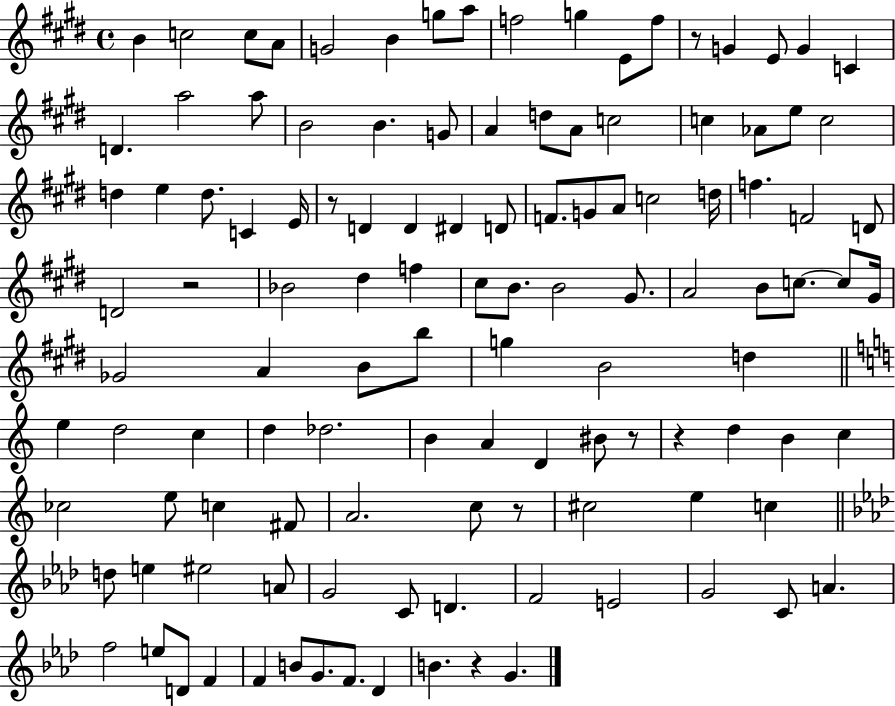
{
  \clef treble
  \time 4/4
  \defaultTimeSignature
  \key e \major
  b'4 c''2 c''8 a'8 | g'2 b'4 g''8 a''8 | f''2 g''4 e'8 f''8 | r8 g'4 e'8 g'4 c'4 | \break d'4. a''2 a''8 | b'2 b'4. g'8 | a'4 d''8 a'8 c''2 | c''4 aes'8 e''8 c''2 | \break d''4 e''4 d''8. c'4 e'16 | r8 d'4 d'4 dis'4 d'8 | f'8. g'8 a'8 c''2 d''16 | f''4. f'2 d'8 | \break d'2 r2 | bes'2 dis''4 f''4 | cis''8 b'8. b'2 gis'8. | a'2 b'8 c''8.~ c''8 gis'16 | \break ges'2 a'4 b'8 b''8 | g''4 b'2 d''4 | \bar "||" \break \key c \major e''4 d''2 c''4 | d''4 des''2. | b'4 a'4 d'4 bis'8 r8 | r4 d''4 b'4 c''4 | \break ces''2 e''8 c''4 fis'8 | a'2. c''8 r8 | cis''2 e''4 c''4 | \bar "||" \break \key aes \major d''8 e''4 eis''2 a'8 | g'2 c'8 d'4. | f'2 e'2 | g'2 c'8 a'4. | \break f''2 e''8 d'8 f'4 | f'4 b'8 g'8. f'8. des'4 | b'4. r4 g'4. | \bar "|."
}